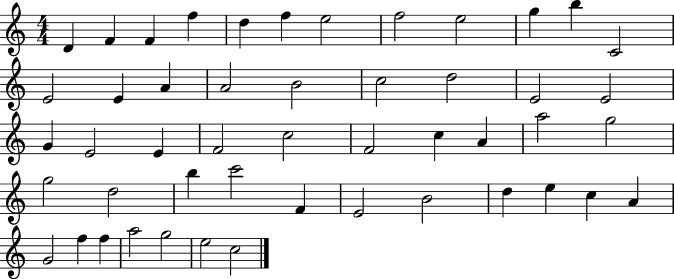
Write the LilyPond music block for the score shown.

{
  \clef treble
  \numericTimeSignature
  \time 4/4
  \key c \major
  d'4 f'4 f'4 f''4 | d''4 f''4 e''2 | f''2 e''2 | g''4 b''4 c'2 | \break e'2 e'4 a'4 | a'2 b'2 | c''2 d''2 | e'2 e'2 | \break g'4 e'2 e'4 | f'2 c''2 | f'2 c''4 a'4 | a''2 g''2 | \break g''2 d''2 | b''4 c'''2 f'4 | e'2 b'2 | d''4 e''4 c''4 a'4 | \break g'2 f''4 f''4 | a''2 g''2 | e''2 c''2 | \bar "|."
}